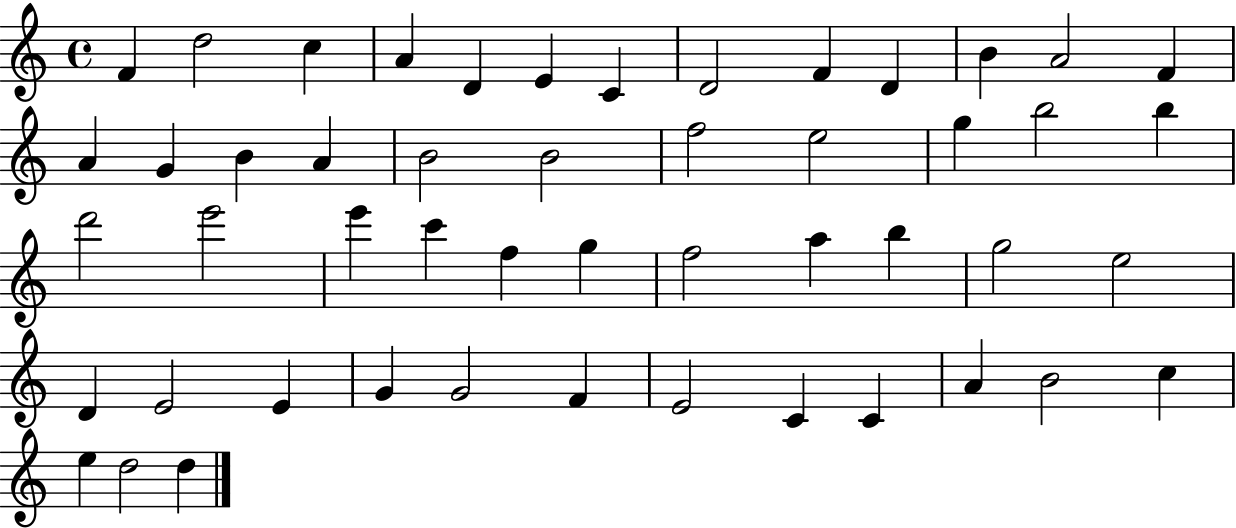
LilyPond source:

{
  \clef treble
  \time 4/4
  \defaultTimeSignature
  \key c \major
  f'4 d''2 c''4 | a'4 d'4 e'4 c'4 | d'2 f'4 d'4 | b'4 a'2 f'4 | \break a'4 g'4 b'4 a'4 | b'2 b'2 | f''2 e''2 | g''4 b''2 b''4 | \break d'''2 e'''2 | e'''4 c'''4 f''4 g''4 | f''2 a''4 b''4 | g''2 e''2 | \break d'4 e'2 e'4 | g'4 g'2 f'4 | e'2 c'4 c'4 | a'4 b'2 c''4 | \break e''4 d''2 d''4 | \bar "|."
}